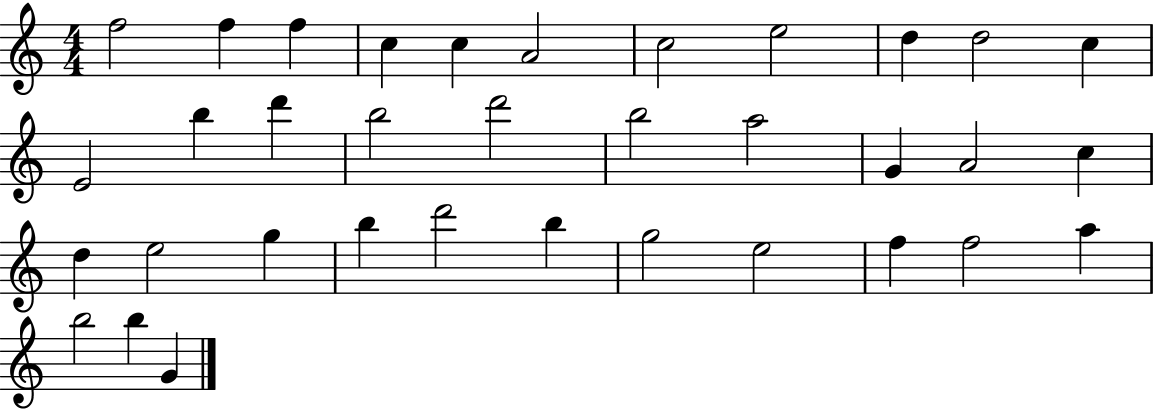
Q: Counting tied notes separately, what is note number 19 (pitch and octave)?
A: G4